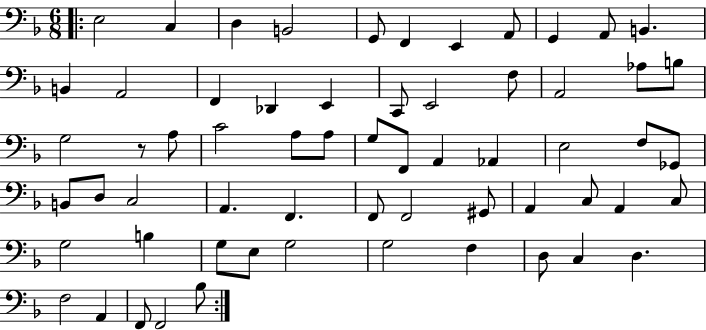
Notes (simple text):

E3/h C3/q D3/q B2/h G2/e F2/q E2/q A2/e G2/q A2/e B2/q. B2/q A2/h F2/q Db2/q E2/q C2/e E2/h F3/e A2/h Ab3/e B3/e G3/h R/e A3/e C4/h A3/e A3/e G3/e F2/e A2/q Ab2/q E3/h F3/e Gb2/e B2/e D3/e C3/h A2/q. F2/q. F2/e F2/h G#2/e A2/q C3/e A2/q C3/e G3/h B3/q G3/e E3/e G3/h G3/h F3/q D3/e C3/q D3/q. F3/h A2/q F2/e F2/h Bb3/e